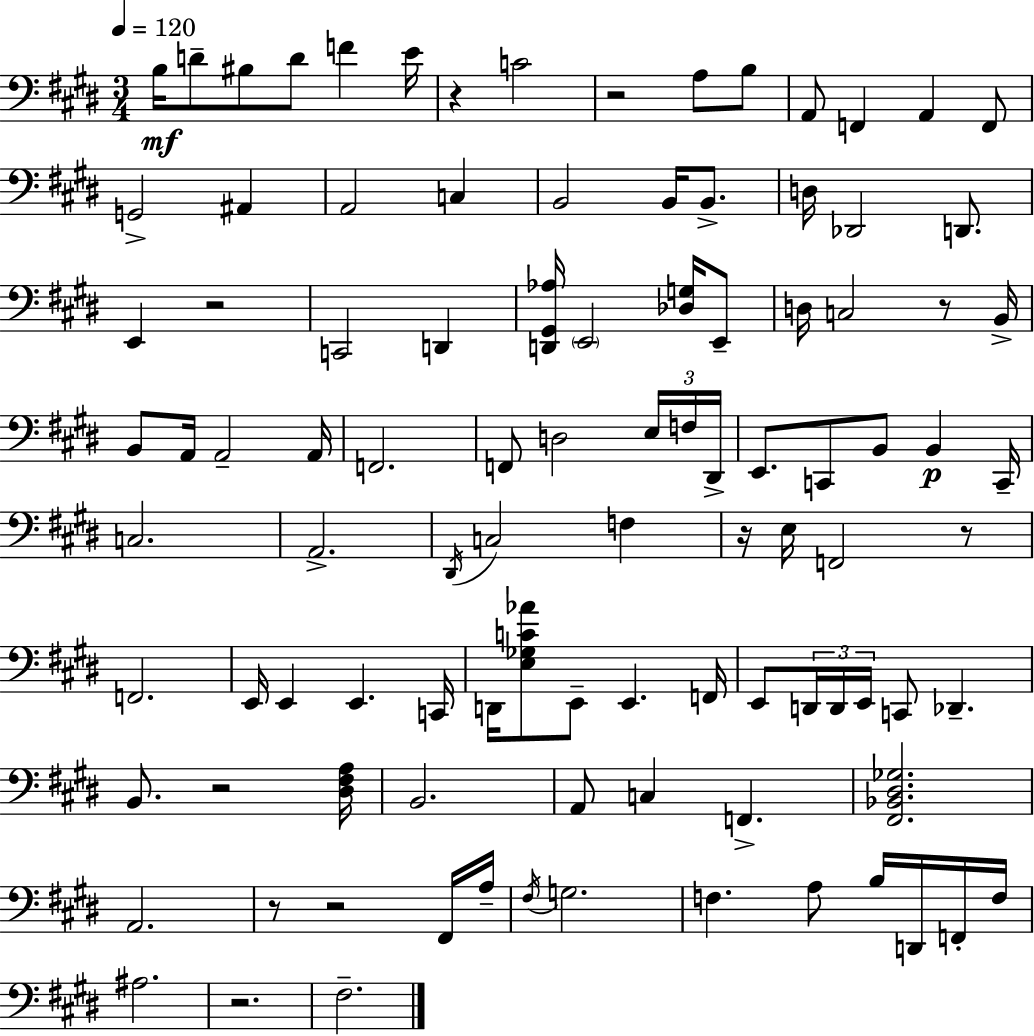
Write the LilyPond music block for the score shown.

{
  \clef bass
  \numericTimeSignature
  \time 3/4
  \key e \major
  \tempo 4 = 120
  b16\mf d'8-- bis8 d'8 f'4 e'16 | r4 c'2 | r2 a8 b8 | a,8 f,4 a,4 f,8 | \break g,2-> ais,4 | a,2 c4 | b,2 b,16 b,8.-> | d16 des,2 d,8. | \break e,4 r2 | c,2 d,4 | <d, gis, aes>16 \parenthesize e,2 <des g>16 e,8-- | d16 c2 r8 b,16-> | \break b,8 a,16 a,2-- a,16 | f,2. | f,8 d2 \tuplet 3/2 { e16 f16 dis,16-> } | e,8. c,8 b,8 b,4\p c,16-- | \break c2. | a,2.-> | \acciaccatura { dis,16 } c2 f4 | r16 e16 f,2 r8 | \break f,2. | e,16 e,4 e,4. c,16 | d,16 <e ges c' aes'>8 e,8-- e,4. f,16 | e,8 \tuplet 3/2 { d,16 d,16 e,16 } c,8 des,4.-- | \break b,8. r2 <dis fis a>16 | b,2. | a,8 c4 f,4.-> | <fis, bes, dis ges>2. | \break a,2. | r8 r2 fis,16 a16-- | \acciaccatura { fis16 } g2. | f4. a8 b16 d,16 f,16-. f16 | \break ais2. | r2. | fis2.-- | \bar "|."
}